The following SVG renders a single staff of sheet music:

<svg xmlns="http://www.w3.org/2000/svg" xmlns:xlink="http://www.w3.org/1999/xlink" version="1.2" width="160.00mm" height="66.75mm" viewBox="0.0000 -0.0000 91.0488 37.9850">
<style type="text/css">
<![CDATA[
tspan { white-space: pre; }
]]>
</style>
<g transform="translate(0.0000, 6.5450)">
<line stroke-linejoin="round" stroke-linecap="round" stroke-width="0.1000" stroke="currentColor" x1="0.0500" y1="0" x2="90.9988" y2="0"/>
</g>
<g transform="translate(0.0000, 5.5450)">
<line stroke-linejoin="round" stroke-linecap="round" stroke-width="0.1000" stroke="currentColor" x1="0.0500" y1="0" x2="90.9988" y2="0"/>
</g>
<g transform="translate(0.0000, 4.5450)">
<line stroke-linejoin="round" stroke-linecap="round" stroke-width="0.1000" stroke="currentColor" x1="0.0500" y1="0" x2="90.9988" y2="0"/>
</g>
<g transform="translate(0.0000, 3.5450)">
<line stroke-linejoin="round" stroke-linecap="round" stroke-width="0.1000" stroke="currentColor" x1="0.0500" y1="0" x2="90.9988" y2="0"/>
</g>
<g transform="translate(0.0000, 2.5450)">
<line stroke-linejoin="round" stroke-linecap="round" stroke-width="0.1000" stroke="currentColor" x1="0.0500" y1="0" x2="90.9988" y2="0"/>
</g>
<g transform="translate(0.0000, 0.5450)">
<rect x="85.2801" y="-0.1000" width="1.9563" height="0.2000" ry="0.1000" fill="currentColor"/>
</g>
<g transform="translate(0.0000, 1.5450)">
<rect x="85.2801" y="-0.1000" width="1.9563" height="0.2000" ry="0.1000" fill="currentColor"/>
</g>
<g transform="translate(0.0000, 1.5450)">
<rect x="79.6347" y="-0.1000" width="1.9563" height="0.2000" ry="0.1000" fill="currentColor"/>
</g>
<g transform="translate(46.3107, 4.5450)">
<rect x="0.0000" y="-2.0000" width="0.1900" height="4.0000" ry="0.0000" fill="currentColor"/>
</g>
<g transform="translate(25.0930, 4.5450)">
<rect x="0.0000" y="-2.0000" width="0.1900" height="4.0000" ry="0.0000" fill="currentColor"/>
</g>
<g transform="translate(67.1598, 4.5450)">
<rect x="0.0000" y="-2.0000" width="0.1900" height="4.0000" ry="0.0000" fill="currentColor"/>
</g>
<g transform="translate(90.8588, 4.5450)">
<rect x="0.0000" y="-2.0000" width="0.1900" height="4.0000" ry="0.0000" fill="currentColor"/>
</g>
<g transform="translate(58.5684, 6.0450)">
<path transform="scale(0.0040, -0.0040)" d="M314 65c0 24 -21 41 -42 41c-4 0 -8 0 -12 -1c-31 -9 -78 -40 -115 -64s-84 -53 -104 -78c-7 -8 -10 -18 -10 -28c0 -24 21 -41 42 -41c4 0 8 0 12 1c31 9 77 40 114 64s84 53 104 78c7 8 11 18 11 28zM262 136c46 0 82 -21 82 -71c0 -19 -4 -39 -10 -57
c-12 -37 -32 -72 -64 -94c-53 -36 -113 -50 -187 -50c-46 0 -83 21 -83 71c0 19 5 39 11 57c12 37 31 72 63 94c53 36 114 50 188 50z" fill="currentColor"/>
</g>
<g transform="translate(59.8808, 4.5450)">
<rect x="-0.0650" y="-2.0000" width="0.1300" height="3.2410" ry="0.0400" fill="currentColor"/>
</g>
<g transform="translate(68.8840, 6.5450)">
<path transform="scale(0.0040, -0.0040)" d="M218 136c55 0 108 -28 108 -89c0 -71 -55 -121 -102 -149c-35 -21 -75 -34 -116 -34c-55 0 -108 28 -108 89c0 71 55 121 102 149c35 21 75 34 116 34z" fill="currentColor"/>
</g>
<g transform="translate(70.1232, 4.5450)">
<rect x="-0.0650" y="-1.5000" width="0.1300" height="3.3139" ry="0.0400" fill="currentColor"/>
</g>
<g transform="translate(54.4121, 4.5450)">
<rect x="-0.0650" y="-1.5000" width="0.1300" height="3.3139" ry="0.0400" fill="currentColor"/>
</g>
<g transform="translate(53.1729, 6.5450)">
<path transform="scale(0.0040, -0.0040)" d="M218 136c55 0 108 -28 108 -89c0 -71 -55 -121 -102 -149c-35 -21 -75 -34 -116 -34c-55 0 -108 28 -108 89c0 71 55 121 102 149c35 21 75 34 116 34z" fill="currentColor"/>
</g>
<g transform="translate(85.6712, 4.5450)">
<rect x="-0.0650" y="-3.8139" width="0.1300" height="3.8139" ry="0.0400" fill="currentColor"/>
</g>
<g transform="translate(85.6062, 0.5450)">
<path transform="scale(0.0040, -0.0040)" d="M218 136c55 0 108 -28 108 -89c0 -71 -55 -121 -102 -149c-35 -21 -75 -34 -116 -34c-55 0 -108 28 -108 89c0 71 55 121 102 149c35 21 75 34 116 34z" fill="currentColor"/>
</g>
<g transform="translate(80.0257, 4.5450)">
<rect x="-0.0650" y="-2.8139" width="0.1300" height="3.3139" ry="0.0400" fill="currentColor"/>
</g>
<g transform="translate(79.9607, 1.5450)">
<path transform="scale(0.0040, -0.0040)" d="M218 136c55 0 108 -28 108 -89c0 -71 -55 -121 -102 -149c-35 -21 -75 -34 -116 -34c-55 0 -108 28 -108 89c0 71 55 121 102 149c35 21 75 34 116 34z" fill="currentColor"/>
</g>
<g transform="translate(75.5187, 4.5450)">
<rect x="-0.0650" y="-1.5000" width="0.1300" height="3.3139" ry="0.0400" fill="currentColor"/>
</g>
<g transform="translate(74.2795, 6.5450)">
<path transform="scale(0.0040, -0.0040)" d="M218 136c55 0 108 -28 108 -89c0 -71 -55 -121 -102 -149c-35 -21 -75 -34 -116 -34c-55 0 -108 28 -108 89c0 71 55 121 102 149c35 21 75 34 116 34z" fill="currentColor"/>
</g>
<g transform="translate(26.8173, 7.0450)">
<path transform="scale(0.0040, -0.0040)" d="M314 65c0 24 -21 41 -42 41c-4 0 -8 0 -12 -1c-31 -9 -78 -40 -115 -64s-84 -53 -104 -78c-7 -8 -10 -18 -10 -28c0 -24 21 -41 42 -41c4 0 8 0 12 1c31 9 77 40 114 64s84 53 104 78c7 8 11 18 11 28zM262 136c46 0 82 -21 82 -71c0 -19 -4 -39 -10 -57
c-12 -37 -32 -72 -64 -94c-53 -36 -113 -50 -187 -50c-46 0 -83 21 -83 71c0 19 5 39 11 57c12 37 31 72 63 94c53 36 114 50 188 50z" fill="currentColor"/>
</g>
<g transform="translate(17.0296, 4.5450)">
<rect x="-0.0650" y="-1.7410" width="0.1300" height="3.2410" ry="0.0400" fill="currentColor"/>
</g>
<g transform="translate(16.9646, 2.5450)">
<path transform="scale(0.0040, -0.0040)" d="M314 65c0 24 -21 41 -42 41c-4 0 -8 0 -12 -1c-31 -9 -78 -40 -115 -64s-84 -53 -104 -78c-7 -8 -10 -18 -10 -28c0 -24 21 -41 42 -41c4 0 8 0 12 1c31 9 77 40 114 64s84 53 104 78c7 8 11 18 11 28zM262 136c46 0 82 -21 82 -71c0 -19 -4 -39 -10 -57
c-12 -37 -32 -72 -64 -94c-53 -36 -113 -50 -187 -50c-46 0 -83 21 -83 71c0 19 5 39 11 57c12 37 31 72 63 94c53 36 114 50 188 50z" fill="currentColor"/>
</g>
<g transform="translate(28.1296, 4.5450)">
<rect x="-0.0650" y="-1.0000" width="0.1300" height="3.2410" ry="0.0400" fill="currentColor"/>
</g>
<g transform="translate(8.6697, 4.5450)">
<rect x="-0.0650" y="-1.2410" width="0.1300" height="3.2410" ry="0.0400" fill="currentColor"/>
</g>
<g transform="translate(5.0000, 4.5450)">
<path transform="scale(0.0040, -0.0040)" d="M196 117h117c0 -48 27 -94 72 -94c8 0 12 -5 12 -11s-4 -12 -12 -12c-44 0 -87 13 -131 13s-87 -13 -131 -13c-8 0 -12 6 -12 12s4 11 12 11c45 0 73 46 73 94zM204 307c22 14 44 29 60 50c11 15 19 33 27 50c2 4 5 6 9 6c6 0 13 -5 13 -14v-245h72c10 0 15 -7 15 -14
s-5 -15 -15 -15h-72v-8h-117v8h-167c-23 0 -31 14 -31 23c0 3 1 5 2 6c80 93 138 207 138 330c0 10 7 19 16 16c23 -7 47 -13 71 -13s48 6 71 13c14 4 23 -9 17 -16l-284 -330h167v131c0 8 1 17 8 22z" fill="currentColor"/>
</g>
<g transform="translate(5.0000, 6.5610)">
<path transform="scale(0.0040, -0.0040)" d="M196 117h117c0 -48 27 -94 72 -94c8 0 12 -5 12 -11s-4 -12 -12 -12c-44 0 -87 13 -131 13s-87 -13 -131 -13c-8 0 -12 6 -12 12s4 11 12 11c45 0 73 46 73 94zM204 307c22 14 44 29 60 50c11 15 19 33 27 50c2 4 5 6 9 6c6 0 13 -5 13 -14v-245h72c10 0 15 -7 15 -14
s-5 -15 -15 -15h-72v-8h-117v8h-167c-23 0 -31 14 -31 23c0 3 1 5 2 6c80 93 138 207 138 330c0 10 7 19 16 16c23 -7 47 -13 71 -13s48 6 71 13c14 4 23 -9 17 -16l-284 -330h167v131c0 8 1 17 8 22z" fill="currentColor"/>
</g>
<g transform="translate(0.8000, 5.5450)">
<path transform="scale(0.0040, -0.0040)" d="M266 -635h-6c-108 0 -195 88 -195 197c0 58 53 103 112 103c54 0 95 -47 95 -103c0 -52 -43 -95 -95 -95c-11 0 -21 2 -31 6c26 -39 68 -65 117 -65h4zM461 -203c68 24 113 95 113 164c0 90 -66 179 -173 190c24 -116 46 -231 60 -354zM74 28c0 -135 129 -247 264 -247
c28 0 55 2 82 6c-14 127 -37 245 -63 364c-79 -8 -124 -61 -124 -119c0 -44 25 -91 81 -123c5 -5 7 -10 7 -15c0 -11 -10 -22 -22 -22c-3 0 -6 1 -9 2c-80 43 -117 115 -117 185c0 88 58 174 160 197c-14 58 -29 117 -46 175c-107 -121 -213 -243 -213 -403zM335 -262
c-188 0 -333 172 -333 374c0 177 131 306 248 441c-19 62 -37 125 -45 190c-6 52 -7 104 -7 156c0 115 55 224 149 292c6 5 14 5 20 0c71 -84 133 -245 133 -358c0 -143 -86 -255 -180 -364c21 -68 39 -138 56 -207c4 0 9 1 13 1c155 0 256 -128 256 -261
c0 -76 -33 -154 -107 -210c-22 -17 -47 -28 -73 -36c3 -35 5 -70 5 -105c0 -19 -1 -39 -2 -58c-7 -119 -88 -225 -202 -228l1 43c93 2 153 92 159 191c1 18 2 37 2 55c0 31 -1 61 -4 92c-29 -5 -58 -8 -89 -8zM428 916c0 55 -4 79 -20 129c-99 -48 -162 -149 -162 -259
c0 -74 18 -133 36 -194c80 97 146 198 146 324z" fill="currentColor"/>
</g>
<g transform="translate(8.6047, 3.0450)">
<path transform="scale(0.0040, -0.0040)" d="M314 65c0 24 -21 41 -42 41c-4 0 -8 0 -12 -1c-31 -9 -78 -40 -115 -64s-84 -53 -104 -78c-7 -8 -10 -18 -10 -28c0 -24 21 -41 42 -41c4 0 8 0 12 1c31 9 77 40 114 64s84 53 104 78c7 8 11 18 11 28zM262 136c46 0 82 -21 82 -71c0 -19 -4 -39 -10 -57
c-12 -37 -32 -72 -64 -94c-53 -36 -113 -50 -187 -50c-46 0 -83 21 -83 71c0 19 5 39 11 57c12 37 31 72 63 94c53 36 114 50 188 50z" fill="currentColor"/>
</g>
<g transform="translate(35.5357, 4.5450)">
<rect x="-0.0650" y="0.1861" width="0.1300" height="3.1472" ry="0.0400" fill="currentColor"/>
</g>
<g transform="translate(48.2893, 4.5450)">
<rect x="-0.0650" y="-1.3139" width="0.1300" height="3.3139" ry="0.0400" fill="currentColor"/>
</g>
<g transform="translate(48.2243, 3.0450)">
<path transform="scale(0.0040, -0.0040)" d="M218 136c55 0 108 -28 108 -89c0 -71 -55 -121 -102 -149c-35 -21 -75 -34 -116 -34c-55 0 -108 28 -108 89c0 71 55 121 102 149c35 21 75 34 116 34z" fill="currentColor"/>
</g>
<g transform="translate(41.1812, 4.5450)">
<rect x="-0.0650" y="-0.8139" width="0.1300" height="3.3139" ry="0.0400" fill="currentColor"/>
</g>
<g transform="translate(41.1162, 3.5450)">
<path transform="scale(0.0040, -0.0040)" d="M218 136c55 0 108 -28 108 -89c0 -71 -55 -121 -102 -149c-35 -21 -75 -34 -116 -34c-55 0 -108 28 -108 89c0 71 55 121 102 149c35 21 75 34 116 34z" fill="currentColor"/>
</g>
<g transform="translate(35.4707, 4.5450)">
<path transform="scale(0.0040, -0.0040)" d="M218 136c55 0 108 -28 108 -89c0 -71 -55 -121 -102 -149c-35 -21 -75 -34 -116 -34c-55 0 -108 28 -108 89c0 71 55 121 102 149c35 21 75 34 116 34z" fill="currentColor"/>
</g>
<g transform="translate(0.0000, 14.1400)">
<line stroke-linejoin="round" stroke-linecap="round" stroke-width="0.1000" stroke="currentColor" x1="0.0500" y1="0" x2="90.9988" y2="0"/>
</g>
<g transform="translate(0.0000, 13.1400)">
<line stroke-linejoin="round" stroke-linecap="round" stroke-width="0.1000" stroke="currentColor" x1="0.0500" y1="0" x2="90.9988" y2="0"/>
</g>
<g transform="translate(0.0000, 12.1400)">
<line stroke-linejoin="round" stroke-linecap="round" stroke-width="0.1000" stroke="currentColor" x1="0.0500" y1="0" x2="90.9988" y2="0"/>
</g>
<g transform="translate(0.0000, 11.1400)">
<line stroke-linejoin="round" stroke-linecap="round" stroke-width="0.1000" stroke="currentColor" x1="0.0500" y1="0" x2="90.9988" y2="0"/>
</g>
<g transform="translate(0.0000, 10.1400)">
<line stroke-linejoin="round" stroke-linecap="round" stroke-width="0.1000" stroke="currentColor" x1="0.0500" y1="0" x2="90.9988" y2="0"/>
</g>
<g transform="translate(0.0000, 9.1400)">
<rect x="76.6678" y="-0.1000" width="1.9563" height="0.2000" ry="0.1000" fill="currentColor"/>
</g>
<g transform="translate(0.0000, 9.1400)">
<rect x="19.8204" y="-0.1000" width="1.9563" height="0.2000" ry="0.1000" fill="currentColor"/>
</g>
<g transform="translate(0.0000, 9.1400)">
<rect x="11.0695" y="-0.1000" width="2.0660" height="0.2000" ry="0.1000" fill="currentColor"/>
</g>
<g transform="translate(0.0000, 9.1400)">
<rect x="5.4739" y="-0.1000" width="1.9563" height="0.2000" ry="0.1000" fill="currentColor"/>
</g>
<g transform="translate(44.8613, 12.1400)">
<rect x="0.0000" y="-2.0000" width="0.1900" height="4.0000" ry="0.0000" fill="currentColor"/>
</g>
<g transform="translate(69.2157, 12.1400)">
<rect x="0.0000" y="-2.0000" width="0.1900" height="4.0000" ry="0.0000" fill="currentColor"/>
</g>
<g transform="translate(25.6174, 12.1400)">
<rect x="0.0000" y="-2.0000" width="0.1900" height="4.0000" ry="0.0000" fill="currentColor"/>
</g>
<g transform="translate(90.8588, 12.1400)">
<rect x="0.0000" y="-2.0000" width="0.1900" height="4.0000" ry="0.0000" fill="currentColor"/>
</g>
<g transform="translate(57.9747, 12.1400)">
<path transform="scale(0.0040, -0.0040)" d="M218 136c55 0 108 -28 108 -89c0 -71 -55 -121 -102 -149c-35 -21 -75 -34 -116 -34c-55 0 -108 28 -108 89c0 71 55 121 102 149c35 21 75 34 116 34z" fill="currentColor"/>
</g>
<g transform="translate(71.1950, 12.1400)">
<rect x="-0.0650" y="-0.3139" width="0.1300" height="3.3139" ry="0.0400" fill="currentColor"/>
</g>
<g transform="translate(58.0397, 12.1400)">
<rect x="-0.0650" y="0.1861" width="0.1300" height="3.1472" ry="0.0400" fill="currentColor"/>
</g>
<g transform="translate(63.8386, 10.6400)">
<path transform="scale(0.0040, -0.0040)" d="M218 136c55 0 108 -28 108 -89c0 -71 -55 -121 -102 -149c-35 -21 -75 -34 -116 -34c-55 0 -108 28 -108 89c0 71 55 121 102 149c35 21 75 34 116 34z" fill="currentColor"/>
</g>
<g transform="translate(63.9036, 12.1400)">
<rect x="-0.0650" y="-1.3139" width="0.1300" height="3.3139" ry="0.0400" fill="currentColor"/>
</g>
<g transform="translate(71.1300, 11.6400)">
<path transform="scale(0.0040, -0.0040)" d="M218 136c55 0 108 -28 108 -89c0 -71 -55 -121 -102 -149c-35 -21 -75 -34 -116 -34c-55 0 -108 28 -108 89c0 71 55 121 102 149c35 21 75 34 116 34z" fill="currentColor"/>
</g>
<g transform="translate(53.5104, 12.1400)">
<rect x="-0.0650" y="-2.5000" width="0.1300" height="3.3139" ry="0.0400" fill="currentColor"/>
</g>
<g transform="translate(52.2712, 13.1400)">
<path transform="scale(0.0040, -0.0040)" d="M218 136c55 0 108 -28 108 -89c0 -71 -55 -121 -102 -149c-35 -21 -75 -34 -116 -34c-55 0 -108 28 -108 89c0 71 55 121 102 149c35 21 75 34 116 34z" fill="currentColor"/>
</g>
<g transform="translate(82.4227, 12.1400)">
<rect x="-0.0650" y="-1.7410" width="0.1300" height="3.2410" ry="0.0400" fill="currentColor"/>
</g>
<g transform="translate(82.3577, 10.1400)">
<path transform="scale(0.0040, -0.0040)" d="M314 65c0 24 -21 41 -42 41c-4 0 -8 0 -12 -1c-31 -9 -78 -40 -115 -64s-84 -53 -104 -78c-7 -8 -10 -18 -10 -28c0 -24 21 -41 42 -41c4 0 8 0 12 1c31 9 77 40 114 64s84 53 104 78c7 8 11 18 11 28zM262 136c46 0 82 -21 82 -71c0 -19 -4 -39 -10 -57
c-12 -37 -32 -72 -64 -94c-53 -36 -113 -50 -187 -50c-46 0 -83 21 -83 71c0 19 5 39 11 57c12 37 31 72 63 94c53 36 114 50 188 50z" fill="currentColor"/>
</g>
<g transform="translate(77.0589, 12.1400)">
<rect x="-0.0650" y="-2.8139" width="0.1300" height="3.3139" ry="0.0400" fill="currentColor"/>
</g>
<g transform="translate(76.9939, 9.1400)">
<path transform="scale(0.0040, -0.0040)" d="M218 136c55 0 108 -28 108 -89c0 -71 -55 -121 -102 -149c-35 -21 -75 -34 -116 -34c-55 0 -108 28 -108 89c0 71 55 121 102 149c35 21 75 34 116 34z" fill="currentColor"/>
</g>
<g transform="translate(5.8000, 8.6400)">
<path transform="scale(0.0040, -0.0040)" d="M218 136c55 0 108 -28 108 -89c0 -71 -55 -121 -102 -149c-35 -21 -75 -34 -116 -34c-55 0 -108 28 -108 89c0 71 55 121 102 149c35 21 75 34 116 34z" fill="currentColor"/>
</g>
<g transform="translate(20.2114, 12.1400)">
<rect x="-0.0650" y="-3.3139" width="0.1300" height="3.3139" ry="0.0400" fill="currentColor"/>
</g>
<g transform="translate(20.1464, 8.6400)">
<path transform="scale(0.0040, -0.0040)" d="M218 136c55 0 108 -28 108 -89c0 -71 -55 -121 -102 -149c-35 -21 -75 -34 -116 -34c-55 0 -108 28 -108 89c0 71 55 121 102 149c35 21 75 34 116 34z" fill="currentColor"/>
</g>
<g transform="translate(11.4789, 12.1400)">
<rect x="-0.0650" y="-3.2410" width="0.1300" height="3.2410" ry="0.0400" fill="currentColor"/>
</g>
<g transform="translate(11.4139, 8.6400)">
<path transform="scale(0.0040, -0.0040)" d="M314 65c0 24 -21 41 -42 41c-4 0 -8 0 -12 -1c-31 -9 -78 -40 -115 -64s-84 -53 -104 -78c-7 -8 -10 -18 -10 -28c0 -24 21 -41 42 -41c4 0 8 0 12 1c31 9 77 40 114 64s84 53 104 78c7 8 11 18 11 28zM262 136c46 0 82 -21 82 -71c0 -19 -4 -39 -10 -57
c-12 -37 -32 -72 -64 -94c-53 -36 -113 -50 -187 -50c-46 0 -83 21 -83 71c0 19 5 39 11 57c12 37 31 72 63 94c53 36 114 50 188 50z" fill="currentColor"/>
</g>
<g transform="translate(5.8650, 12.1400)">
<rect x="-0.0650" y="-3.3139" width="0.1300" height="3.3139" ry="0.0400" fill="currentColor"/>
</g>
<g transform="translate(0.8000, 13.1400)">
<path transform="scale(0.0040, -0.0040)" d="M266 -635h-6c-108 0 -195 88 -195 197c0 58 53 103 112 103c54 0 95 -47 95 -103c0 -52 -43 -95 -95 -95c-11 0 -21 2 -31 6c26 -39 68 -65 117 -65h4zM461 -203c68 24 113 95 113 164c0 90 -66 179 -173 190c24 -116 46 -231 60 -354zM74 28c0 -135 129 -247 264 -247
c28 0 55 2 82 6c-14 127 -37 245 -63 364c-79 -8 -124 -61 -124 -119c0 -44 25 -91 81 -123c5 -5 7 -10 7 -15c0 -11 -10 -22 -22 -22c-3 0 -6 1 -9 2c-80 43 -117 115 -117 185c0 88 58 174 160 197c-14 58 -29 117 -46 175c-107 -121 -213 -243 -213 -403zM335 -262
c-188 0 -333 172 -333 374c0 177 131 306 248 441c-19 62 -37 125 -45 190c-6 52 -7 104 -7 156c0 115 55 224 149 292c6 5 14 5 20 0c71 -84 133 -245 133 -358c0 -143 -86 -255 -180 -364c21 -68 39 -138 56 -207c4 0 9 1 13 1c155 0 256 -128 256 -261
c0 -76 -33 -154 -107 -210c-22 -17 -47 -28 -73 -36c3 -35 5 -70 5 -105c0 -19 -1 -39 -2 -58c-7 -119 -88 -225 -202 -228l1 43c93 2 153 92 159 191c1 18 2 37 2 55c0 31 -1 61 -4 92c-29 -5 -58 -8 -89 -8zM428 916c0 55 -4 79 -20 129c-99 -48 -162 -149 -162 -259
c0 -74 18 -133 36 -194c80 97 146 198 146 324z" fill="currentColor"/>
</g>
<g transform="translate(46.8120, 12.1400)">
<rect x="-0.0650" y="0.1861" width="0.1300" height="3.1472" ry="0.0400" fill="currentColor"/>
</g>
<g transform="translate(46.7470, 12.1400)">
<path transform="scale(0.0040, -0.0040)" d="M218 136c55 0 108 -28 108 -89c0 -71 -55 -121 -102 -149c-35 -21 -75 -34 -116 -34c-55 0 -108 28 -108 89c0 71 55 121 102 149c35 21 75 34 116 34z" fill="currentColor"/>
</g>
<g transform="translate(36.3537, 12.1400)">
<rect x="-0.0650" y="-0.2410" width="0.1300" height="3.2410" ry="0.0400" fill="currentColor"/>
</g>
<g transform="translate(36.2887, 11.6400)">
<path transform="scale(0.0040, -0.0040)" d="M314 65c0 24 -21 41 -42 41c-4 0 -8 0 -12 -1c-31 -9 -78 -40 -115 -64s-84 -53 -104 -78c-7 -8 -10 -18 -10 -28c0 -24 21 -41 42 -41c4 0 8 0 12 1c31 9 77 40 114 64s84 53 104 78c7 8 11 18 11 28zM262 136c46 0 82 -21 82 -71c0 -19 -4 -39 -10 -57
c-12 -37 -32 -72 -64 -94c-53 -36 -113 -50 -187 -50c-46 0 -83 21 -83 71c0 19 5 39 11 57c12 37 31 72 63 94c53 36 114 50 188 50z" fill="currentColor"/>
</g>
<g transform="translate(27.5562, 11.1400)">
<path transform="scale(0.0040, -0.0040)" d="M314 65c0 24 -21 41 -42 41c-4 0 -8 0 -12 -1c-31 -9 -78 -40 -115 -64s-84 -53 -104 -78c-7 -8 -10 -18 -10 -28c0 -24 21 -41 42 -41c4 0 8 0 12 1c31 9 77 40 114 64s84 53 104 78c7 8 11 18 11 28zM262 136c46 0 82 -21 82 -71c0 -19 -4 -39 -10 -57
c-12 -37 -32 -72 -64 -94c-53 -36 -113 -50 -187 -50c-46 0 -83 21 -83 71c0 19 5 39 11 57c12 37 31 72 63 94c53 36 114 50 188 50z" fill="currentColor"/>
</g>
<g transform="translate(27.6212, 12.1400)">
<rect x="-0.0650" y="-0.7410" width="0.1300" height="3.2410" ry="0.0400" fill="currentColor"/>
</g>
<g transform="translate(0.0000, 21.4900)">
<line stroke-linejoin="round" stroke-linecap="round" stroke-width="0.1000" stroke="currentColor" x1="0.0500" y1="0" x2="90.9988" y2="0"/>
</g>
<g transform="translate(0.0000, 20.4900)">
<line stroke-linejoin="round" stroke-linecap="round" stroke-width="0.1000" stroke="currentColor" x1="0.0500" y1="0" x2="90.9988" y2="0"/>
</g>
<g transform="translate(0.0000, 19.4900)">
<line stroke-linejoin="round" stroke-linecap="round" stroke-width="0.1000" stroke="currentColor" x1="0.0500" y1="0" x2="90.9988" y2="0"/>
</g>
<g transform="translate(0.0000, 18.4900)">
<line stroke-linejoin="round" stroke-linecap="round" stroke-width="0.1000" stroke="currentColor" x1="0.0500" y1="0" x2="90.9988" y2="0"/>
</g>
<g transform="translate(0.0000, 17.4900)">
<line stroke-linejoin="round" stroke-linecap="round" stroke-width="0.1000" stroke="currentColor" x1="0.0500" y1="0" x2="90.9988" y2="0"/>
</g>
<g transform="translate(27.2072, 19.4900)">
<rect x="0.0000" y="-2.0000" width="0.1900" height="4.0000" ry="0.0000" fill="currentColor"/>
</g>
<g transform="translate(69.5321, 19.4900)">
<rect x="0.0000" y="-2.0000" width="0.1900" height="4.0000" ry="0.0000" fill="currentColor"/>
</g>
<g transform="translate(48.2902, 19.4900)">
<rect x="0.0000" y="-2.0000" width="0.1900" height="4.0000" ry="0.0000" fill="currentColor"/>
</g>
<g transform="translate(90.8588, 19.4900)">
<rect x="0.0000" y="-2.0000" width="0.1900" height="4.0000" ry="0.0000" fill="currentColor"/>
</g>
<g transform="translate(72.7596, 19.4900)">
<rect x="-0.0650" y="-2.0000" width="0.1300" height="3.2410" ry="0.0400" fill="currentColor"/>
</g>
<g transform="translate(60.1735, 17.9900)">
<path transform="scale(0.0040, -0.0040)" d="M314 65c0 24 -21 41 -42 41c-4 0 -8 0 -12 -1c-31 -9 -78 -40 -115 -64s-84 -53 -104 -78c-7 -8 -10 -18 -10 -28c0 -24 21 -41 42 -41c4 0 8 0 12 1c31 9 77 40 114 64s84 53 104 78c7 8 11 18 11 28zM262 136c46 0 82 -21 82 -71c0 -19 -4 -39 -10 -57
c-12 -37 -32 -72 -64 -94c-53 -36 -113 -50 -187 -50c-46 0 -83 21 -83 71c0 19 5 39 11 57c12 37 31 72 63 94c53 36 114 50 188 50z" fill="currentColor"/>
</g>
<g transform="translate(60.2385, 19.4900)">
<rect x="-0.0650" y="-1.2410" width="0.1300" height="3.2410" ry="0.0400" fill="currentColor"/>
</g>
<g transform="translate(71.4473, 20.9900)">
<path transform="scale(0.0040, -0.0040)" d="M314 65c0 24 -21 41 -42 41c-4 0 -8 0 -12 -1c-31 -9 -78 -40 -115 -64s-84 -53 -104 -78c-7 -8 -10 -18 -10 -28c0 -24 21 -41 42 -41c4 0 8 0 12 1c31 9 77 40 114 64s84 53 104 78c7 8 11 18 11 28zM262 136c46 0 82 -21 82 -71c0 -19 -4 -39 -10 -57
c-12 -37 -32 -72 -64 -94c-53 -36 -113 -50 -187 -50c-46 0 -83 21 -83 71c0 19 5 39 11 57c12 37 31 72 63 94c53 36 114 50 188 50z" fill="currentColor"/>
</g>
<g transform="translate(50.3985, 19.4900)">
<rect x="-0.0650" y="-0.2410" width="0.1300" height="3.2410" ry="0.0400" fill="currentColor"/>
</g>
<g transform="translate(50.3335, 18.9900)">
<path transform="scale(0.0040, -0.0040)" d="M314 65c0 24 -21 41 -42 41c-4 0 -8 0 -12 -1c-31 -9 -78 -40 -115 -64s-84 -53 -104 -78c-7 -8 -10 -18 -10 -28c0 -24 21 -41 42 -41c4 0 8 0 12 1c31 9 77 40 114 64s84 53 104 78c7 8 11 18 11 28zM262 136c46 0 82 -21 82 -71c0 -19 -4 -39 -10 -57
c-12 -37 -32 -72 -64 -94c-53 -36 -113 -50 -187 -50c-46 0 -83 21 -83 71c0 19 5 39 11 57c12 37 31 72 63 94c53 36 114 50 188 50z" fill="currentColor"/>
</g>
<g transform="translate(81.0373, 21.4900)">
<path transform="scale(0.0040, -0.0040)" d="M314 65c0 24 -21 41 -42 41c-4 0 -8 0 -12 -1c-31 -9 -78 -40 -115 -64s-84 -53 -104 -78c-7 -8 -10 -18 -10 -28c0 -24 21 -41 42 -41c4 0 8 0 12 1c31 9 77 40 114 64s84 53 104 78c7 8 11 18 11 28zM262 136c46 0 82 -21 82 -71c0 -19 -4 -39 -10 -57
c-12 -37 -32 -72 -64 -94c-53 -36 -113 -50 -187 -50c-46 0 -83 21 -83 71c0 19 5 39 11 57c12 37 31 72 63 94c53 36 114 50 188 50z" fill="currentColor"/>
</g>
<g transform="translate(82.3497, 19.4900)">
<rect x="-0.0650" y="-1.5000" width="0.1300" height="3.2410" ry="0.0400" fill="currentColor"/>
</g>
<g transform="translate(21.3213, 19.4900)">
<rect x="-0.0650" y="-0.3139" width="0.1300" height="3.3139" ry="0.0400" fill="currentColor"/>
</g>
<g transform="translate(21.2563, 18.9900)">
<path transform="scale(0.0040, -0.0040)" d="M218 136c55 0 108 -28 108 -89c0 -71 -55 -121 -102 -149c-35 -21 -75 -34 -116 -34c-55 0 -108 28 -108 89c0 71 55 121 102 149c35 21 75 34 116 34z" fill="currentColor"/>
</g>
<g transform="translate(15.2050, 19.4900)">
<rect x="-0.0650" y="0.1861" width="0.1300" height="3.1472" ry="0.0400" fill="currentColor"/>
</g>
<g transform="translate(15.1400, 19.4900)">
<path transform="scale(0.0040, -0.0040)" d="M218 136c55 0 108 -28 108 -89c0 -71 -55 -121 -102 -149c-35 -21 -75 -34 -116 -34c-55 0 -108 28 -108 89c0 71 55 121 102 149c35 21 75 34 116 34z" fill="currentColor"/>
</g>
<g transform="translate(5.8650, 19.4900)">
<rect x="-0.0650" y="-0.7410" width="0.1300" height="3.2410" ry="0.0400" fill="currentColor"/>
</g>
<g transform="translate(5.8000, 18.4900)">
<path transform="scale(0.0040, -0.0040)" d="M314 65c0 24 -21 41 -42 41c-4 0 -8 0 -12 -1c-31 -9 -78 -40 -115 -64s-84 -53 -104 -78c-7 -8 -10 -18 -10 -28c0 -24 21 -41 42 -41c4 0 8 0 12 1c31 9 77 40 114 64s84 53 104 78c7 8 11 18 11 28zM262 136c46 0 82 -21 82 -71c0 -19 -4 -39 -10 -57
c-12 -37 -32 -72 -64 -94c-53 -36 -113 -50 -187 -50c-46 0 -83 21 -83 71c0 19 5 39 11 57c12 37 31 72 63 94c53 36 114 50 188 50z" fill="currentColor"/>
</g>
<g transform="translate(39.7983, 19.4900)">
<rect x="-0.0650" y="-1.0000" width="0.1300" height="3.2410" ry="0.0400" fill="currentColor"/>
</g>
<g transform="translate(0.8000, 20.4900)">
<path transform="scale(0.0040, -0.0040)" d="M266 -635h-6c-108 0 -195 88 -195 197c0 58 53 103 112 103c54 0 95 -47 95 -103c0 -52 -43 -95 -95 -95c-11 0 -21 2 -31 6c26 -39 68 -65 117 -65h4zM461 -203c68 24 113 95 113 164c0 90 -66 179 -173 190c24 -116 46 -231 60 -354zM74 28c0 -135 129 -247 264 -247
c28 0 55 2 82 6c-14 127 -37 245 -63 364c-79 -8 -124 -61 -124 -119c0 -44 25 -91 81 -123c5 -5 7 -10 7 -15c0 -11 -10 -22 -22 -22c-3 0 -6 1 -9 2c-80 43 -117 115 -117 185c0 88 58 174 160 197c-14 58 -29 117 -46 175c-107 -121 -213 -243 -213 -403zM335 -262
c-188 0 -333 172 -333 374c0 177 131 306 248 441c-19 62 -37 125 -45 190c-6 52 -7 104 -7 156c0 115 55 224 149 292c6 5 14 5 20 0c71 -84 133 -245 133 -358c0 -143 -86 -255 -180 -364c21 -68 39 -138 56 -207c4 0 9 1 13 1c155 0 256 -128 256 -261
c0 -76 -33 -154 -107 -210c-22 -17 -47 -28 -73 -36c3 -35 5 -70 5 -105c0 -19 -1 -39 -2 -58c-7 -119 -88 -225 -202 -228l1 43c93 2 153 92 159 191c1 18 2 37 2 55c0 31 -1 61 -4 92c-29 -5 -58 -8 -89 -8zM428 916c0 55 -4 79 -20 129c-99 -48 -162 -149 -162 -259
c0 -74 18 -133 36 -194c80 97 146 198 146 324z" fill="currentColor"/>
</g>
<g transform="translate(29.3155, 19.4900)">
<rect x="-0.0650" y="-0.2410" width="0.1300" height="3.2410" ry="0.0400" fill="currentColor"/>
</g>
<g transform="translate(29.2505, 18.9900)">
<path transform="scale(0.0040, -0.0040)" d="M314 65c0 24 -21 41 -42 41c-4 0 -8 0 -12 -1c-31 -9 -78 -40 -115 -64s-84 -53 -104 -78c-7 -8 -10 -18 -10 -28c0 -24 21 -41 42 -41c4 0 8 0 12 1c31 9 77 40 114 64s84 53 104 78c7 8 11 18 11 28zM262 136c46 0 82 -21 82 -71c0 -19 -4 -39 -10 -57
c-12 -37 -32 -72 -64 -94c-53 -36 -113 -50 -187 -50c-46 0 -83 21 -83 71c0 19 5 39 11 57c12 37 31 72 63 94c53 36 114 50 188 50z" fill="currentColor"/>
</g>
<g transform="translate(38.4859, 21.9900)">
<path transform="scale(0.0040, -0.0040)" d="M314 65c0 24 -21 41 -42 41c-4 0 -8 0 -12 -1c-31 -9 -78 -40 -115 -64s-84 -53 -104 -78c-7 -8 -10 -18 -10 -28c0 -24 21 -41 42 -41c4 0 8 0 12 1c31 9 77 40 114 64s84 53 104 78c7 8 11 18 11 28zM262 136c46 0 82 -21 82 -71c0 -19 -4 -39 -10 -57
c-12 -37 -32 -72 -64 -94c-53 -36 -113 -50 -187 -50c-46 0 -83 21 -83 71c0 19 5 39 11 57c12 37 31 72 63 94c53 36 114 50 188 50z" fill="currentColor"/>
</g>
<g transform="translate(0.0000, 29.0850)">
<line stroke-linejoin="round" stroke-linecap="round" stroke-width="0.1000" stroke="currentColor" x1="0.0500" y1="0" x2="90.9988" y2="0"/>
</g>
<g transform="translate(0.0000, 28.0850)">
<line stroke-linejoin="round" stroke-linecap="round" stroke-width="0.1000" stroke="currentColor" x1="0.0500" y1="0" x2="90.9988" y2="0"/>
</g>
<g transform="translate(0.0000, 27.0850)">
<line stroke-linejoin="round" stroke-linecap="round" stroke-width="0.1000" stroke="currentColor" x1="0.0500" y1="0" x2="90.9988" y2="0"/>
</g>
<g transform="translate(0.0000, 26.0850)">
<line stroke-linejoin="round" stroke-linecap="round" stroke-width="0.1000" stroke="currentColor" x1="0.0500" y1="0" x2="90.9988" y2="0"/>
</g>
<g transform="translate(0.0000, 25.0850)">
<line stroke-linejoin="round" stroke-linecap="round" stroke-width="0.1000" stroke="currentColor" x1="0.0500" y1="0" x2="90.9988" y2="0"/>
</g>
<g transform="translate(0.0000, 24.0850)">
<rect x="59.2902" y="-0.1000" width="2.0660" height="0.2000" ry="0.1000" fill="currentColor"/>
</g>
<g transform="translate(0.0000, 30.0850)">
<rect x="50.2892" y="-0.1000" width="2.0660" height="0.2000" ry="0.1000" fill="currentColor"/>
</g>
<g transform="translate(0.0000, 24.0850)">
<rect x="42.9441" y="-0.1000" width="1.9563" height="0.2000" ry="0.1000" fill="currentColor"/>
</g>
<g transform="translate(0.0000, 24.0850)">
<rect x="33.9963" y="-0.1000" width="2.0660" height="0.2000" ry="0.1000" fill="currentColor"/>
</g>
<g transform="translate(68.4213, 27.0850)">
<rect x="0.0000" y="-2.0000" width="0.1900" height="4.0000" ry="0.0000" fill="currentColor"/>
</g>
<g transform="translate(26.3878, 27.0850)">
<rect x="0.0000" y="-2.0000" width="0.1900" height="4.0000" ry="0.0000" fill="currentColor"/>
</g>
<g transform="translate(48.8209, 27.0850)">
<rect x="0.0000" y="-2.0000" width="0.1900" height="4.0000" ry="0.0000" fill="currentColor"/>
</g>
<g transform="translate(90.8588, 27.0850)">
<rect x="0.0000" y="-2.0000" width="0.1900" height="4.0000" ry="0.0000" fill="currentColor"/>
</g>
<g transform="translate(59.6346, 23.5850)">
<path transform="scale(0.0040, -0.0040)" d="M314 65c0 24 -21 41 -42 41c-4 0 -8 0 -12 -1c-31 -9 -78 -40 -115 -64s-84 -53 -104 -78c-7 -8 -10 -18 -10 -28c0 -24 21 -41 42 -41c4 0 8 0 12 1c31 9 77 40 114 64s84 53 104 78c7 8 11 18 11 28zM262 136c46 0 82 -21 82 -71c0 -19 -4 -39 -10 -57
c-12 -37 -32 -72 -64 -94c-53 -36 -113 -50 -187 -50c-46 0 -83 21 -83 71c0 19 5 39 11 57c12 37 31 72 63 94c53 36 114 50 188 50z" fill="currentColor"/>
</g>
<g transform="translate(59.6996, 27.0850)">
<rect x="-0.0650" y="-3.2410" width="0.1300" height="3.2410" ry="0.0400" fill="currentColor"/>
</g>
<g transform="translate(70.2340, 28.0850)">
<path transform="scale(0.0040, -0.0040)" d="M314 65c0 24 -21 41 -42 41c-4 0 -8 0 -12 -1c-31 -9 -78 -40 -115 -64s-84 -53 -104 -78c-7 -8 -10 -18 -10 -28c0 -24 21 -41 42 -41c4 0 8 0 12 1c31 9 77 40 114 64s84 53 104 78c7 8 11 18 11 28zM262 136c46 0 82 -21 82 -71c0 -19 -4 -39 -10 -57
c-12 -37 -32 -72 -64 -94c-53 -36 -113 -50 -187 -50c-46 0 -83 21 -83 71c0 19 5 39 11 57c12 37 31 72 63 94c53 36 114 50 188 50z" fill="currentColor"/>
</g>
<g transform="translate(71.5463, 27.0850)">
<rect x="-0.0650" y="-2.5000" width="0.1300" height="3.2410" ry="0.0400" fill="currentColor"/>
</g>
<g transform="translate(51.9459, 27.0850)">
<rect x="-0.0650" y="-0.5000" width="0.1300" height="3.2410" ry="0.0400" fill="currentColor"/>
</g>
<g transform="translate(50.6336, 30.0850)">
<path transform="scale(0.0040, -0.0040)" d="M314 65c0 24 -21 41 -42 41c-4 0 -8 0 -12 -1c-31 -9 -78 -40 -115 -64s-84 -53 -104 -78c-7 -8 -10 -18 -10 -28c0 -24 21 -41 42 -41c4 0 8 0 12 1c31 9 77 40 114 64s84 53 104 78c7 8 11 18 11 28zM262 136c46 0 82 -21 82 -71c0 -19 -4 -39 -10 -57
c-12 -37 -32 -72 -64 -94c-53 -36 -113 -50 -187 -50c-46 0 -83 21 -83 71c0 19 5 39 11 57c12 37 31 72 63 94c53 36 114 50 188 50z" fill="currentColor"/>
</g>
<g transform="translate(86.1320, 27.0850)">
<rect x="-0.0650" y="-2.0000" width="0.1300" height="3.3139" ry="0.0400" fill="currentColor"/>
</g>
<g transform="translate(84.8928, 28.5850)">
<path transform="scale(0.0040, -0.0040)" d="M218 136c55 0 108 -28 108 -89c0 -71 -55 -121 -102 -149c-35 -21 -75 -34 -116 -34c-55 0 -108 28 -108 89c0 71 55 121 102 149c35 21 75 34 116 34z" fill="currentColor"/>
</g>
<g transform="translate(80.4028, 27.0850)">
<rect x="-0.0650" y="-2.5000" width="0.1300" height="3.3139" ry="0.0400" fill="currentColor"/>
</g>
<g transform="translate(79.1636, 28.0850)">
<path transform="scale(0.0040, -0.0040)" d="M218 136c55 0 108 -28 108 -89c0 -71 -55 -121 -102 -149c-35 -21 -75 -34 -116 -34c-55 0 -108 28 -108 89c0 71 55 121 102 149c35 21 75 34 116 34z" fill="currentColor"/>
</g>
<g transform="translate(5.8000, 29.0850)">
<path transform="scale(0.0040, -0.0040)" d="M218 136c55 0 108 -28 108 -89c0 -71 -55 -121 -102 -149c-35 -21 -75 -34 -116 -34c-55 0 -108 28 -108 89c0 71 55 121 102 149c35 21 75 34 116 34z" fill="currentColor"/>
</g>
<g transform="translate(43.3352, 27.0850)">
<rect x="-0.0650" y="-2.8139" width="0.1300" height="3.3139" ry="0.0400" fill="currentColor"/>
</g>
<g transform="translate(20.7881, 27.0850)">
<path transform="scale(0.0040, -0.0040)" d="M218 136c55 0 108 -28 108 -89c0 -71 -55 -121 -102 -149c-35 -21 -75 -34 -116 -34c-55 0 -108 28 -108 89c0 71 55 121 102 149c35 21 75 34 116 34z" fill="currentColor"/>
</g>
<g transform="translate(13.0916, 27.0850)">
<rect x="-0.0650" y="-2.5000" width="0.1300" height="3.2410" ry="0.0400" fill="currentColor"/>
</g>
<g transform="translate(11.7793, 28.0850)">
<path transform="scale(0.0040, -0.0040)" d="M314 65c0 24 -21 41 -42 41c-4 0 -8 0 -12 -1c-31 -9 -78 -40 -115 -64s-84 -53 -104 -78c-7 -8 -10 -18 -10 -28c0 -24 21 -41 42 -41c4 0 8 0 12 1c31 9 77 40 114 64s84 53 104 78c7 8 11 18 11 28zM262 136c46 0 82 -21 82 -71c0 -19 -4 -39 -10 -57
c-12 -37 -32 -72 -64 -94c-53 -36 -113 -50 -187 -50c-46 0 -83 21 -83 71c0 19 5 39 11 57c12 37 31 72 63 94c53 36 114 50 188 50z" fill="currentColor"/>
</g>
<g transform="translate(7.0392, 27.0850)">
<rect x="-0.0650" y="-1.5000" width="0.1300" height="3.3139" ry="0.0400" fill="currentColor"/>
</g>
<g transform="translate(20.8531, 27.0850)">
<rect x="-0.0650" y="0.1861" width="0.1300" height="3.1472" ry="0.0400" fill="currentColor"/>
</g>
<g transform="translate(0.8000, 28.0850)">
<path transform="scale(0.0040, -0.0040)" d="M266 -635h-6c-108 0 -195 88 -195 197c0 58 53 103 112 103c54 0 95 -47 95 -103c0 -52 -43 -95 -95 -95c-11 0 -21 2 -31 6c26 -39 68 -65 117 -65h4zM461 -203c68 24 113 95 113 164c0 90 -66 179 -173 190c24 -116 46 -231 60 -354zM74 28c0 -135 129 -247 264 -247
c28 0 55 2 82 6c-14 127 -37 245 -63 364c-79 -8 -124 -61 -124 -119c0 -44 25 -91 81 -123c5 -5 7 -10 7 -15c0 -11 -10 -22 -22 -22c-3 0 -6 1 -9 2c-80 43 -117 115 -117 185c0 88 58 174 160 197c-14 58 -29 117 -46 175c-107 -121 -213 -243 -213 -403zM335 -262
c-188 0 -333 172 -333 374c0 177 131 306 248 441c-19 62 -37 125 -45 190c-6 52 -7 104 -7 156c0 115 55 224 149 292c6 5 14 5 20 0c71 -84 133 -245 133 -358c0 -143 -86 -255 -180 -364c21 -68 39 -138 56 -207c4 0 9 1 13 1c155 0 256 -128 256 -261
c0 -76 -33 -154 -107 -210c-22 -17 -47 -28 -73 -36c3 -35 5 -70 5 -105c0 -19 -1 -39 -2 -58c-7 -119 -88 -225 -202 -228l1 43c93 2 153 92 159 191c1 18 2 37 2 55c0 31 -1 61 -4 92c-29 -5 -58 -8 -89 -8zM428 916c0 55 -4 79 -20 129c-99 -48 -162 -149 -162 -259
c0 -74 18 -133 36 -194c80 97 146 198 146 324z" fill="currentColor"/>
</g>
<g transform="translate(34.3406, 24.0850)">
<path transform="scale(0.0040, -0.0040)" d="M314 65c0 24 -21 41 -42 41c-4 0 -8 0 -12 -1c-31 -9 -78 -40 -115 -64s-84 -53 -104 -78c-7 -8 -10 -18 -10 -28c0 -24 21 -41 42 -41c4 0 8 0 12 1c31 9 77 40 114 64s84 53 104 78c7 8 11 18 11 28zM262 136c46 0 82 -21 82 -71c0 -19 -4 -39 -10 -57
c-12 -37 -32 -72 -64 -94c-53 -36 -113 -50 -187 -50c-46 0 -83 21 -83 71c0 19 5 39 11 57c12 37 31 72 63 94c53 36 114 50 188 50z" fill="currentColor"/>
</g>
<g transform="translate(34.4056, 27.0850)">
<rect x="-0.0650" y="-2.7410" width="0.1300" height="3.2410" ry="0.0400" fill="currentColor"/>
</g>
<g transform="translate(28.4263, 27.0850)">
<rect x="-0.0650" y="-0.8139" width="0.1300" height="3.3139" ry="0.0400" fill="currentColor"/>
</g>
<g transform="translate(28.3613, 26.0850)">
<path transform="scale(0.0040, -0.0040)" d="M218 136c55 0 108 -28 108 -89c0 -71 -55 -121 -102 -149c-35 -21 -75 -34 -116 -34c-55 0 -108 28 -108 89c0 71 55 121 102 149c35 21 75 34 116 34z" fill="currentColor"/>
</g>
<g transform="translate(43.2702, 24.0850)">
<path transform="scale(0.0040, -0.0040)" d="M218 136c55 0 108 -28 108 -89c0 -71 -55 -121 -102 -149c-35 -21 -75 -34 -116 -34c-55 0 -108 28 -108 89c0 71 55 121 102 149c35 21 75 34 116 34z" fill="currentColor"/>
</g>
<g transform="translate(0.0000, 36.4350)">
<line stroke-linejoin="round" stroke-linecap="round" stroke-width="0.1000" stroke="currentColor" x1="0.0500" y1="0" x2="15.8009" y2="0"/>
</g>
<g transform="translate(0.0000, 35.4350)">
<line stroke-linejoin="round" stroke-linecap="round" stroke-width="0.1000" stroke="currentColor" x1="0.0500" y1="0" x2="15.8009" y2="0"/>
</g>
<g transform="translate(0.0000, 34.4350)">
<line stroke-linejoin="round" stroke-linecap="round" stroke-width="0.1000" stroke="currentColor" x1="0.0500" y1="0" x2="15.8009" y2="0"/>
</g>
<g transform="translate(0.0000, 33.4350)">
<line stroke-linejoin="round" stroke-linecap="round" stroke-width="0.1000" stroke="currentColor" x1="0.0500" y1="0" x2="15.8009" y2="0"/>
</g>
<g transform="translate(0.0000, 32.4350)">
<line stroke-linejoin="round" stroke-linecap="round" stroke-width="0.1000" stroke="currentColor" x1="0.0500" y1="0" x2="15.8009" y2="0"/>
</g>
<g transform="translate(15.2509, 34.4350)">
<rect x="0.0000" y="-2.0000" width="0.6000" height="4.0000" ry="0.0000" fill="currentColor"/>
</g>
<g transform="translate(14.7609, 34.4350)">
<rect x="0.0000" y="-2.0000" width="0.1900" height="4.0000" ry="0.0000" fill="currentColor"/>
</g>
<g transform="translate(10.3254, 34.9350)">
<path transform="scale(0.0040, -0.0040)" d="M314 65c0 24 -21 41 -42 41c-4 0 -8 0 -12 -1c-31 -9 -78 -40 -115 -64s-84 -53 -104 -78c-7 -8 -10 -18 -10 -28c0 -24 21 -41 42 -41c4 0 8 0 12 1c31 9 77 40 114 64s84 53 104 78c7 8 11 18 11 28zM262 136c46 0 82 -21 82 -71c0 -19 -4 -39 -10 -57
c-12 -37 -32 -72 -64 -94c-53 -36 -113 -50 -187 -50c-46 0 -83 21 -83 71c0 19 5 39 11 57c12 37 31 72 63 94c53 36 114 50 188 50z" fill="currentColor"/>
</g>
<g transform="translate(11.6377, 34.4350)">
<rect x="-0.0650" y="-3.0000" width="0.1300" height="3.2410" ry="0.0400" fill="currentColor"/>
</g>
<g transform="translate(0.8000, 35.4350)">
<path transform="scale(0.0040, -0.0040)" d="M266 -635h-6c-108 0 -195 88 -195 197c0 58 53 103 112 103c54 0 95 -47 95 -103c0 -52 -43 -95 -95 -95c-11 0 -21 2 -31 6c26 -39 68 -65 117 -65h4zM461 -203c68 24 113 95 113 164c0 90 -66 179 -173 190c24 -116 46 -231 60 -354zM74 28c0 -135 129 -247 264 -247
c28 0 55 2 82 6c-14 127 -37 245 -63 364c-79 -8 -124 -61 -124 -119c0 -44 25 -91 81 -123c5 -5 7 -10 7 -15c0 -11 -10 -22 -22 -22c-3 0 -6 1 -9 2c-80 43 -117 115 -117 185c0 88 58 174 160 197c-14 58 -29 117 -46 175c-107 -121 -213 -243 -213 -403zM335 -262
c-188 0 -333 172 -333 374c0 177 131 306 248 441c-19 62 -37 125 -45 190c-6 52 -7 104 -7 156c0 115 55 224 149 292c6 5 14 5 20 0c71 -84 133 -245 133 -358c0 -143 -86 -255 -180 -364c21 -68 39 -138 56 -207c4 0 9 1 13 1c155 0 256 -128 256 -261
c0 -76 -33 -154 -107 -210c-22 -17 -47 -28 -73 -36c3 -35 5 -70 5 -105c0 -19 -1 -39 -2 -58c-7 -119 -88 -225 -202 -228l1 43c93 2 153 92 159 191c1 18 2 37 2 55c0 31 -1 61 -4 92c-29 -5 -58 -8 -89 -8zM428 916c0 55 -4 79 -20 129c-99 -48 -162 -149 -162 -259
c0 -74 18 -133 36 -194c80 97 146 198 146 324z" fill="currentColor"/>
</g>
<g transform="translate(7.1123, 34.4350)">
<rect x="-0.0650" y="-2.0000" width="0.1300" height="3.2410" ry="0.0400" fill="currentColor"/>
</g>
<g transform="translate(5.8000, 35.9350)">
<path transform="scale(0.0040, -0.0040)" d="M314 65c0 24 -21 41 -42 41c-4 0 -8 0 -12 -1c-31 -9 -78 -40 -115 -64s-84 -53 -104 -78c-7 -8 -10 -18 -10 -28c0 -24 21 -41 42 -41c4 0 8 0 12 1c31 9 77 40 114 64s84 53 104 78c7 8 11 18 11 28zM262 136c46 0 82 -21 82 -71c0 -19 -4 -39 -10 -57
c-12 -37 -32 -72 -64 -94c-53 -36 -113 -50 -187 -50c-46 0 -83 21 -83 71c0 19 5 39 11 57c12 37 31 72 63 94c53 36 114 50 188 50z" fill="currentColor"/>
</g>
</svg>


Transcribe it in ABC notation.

X:1
T:
M:4/4
L:1/8
K:C
e4 f4 | D4 B2 d2 | e2 E2 F4 | E2 E2 a2 c'2 |
b2 b4 b2 | d4 c4 | B2 G2 B2 e2 | c2 a2 f4 |
d4 B2 c2 | c4 D4 | c4 e4 | F4 E4 |
E2 G4 B2 | d2 a4 a2 | C4 b4 | G4 G2 F2 |
F4 A4 |]